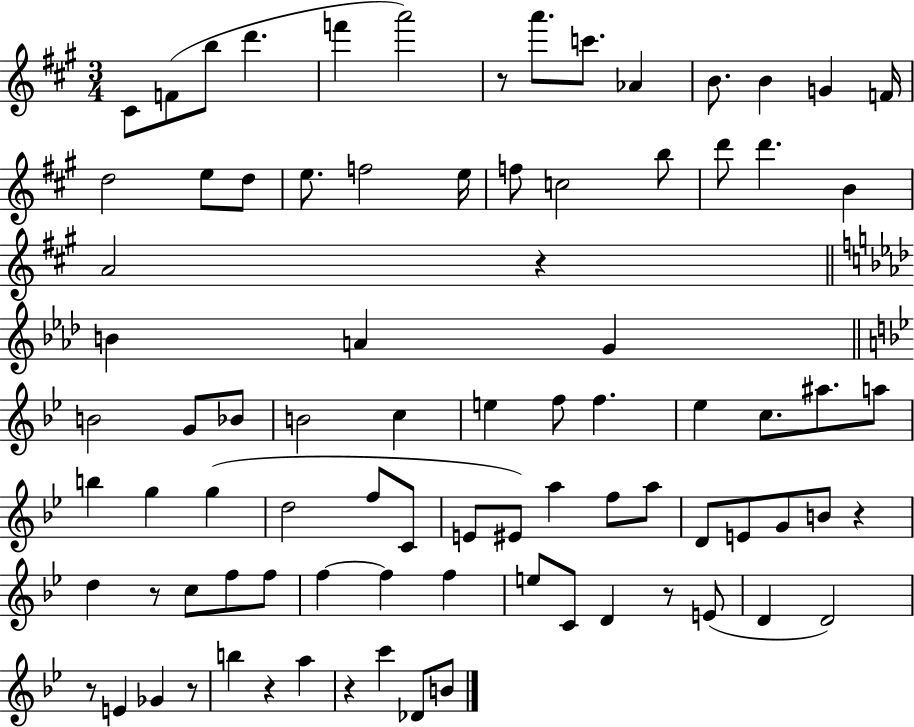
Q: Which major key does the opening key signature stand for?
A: A major